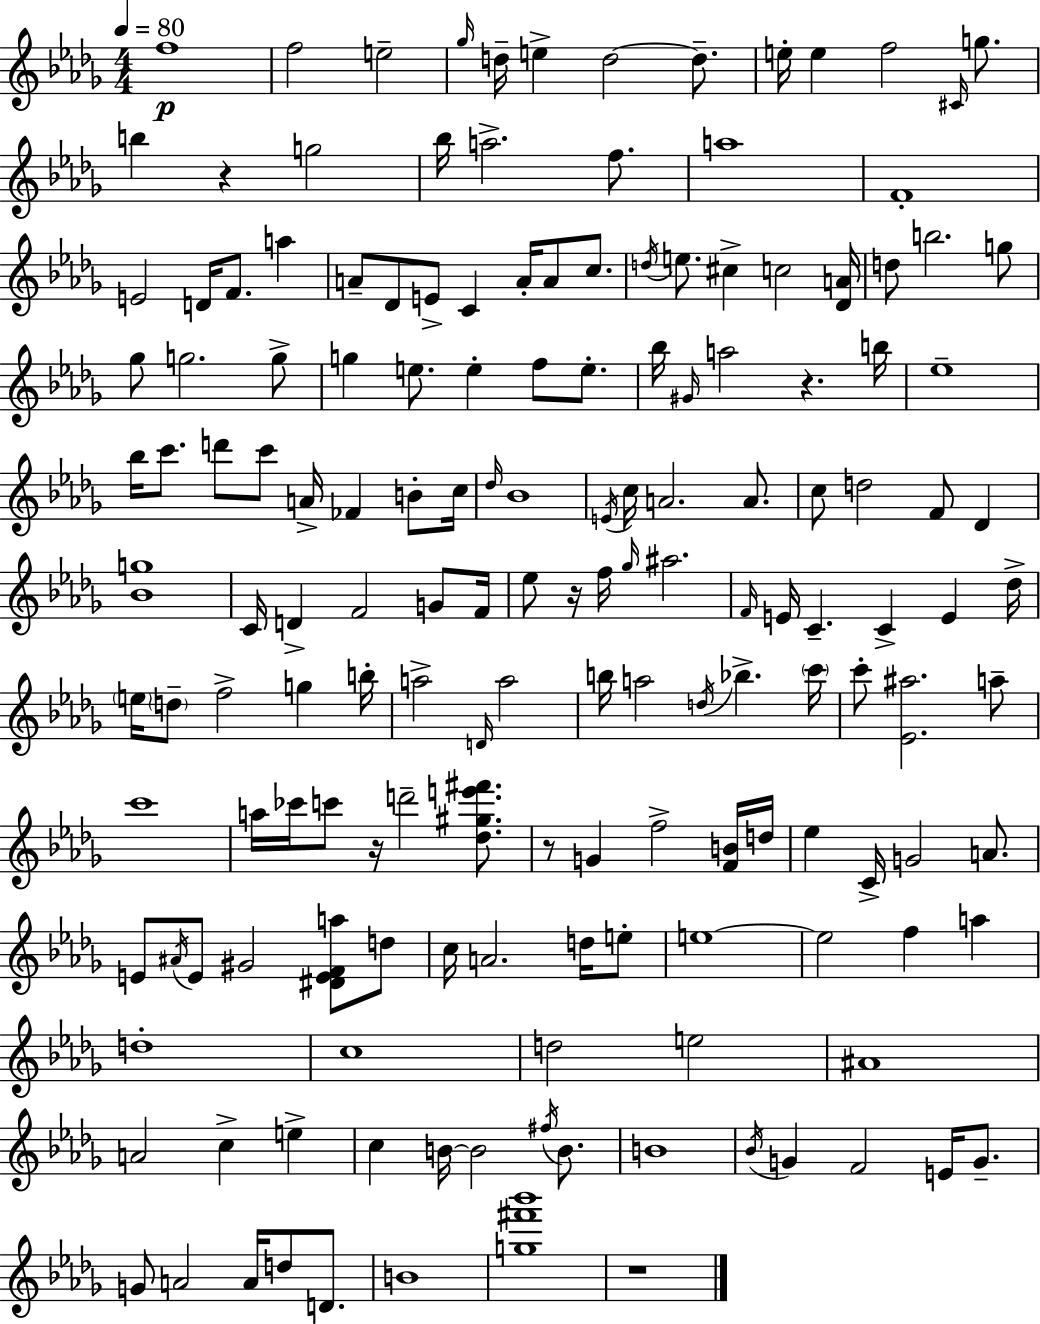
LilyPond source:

{
  \clef treble
  \numericTimeSignature
  \time 4/4
  \key bes \minor
  \tempo 4 = 80
  f''1\p | f''2 e''2-- | \grace { ges''16 } d''16-- e''4-> d''2~ d''8.-- | e''16-. e''4 f''2 \grace { cis'16 } g''8. | \break b''4 r4 g''2 | bes''16 a''2.-> f''8. | a''1 | f'1-. | \break e'2 d'16 f'8. a''4 | a'8-- des'8 e'8-> c'4 a'16-. a'8 c''8. | \acciaccatura { d''16 } e''8. cis''4-> c''2 <des' a'>16 | d''8 b''2. g''8 | \break ges''8 g''2. g''8-> | g''4 e''8. e''4-. f''8 e''8.-. | bes''16 \grace { gis'16 } a''2 r4. b''16 | ees''1-- | \break bes''16 c'''8. d'''8 c'''8 a'16-> fes'4 b'8-. c''16 | \grace { des''16 } bes'1 | \acciaccatura { e'16 } c''16 a'2. a'8. | c''8 d''2 f'8 des'4 | \break <bes' g''>1 | c'16 d'4-> f'2 g'8 f'16 | ees''8 r16 f''16 \grace { ges''16 } ais''2. | \grace { f'16 } e'16 c'4.-- c'4-> e'4 des''16-> | \break \parenthesize e''16 \parenthesize d''8-- f''2-> g''4 b''16-. | a''2-> \grace { d'16 } a''2 | b''16 a''2 \acciaccatura { d''16 } bes''4.-> \parenthesize c'''16 | c'''8-. <ees' ais''>2. a''8-- | \break c'''1 | a''16 ces'''16 c'''8 r16 d'''2-- <des'' gis'' e''' fis'''>8. | r8 g'4 f''2-> <f' b'>16 d''16 | ees''4 c'16-> g'2 a'8. | \break e'8 \acciaccatura { ais'16 } e'8 gis'2 <dis' e' f' a''>8 d''8 | c''16 a'2. d''16 e''8-. | e''1~ | e''2 f''4 a''4 | \break d''1-. | c''1 | d''2 e''2 | ais'1 | \break a'2 c''4-> e''4-> | c''4 b'16~ b'2 \acciaccatura { fis''16 } b'8. | b'1 | \acciaccatura { bes'16 } g'4 f'2 e'16 g'8.-- | \break g'8 a'2 a'16 d''8 d'8. | b'1 | <g'' fis''' bes'''>1 | r1 | \break \bar "|."
}